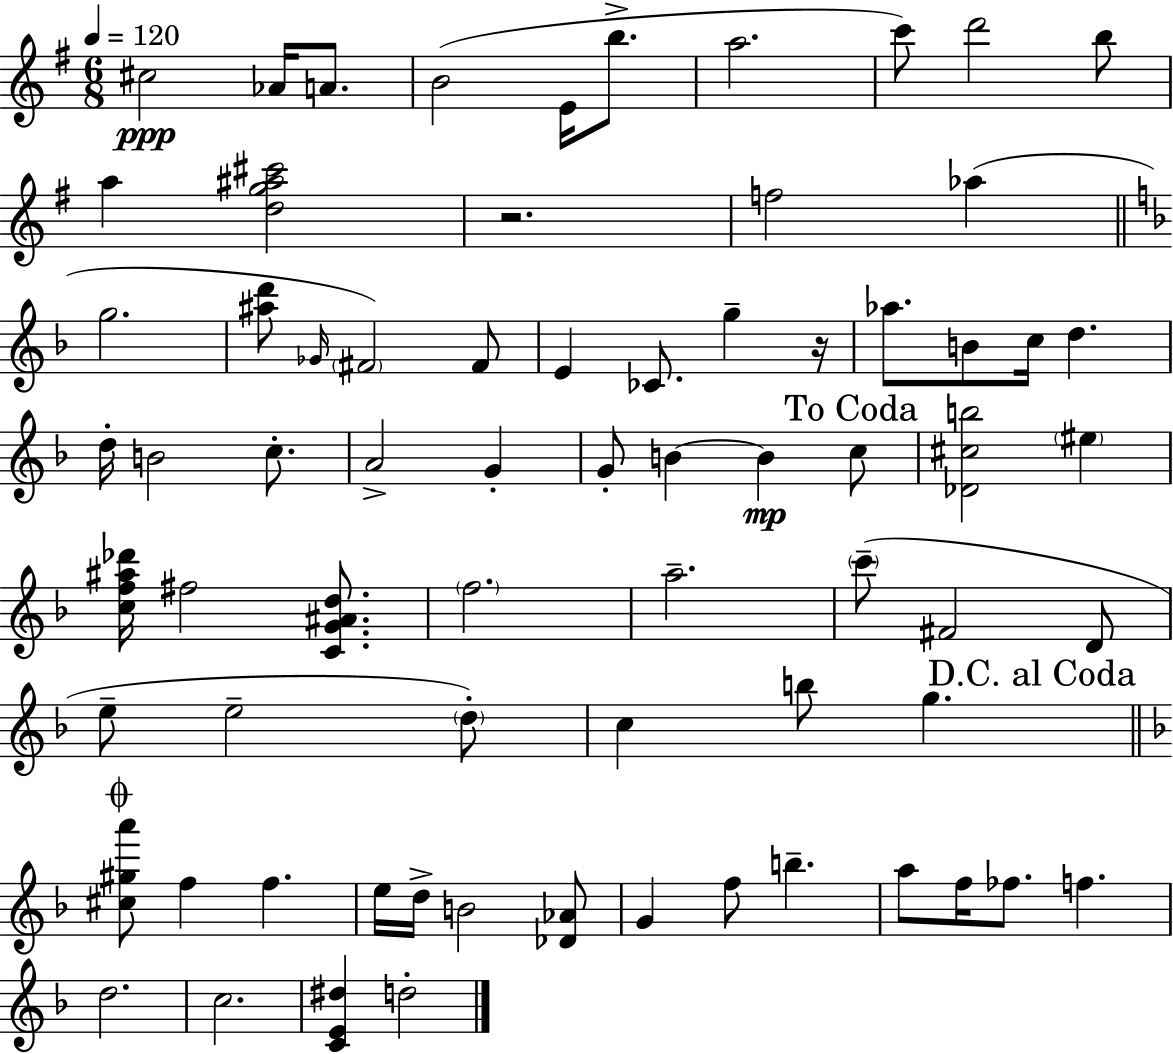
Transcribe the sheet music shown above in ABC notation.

X:1
T:
M:6/8
L:1/8
Q:1/4=120
K:G
!ppp!^c4 _A/2 =A3/2 | (B4 E/2 !accent!b3/2 | a6 | c') d'4 b |
a2 [dg^a^c']4 | z6 | =f4 (_a2 ||
K:F
g6 | [^ad'] {_G/2} ^F4) ^F | E2 _C3/2 !tenuto!g2 z/2 | _a3/2 =B c/2 d3 |
.d/2 =B4 .c3/2 | !accent!A4 .G2 | .G =B2- !mp!=B2 c "^To Coda"| [_D^c=b]4 ^e2 |
[cf^a_d']/2 ^f4 [CG^A=d]3/2 | f6 | !tenuto!a6 | (!tenuto!c' ^F4 D |
!tenuto!e !tenuto!e4 .d) | c2 =b g3 "^D.C. al Coda"||
K:F
!coda![^c^ga'] f2 f3 | e/2 !accent!d/2 =B4 [_D_A] | G2 f !tenuto!=b3 | a f/2 _f3/2 =f3 |
d6 | c6 | [CE^d]2 .=d4 |]